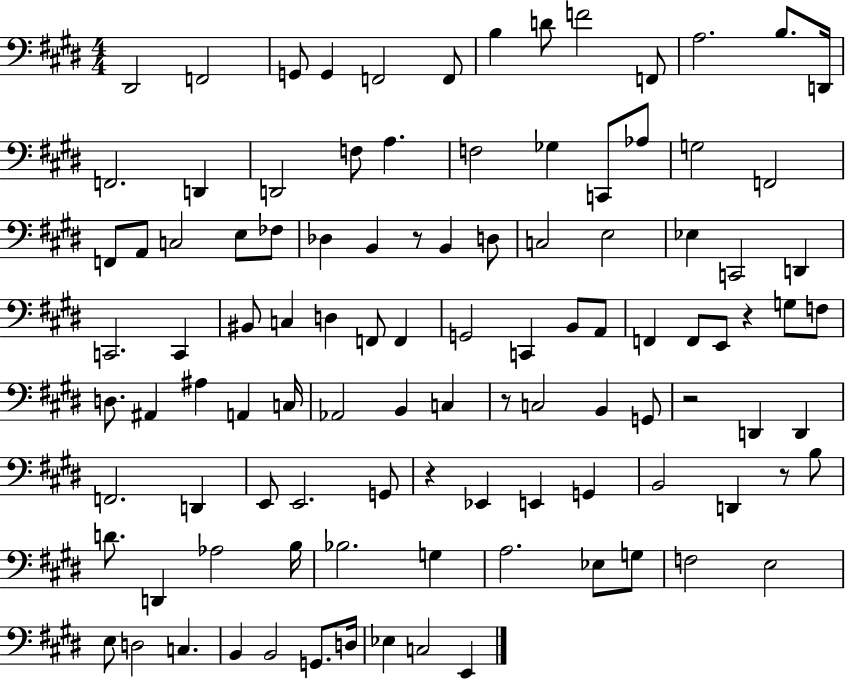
{
  \clef bass
  \numericTimeSignature
  \time 4/4
  \key e \major
  dis,2 f,2 | g,8 g,4 f,2 f,8 | b4 d'8 f'2 f,8 | a2. b8. d,16 | \break f,2. d,4 | d,2 f8 a4. | f2 ges4 c,8 aes8 | g2 f,2 | \break f,8 a,8 c2 e8 fes8 | des4 b,4 r8 b,4 d8 | c2 e2 | ees4 c,2 d,4 | \break c,2. c,4 | bis,8 c4 d4 f,8 f,4 | g,2 c,4 b,8 a,8 | f,4 f,8 e,8 r4 g8 f8 | \break d8. ais,4 ais4 a,4 c16 | aes,2 b,4 c4 | r8 c2 b,4 g,8 | r2 d,4 d,4 | \break f,2. d,4 | e,8 e,2. g,8 | r4 ees,4 e,4 g,4 | b,2 d,4 r8 b8 | \break d'8. d,4 aes2 b16 | bes2. g4 | a2. ees8 g8 | f2 e2 | \break e8 d2 c4. | b,4 b,2 g,8. d16 | ees4 c2 e,4 | \bar "|."
}